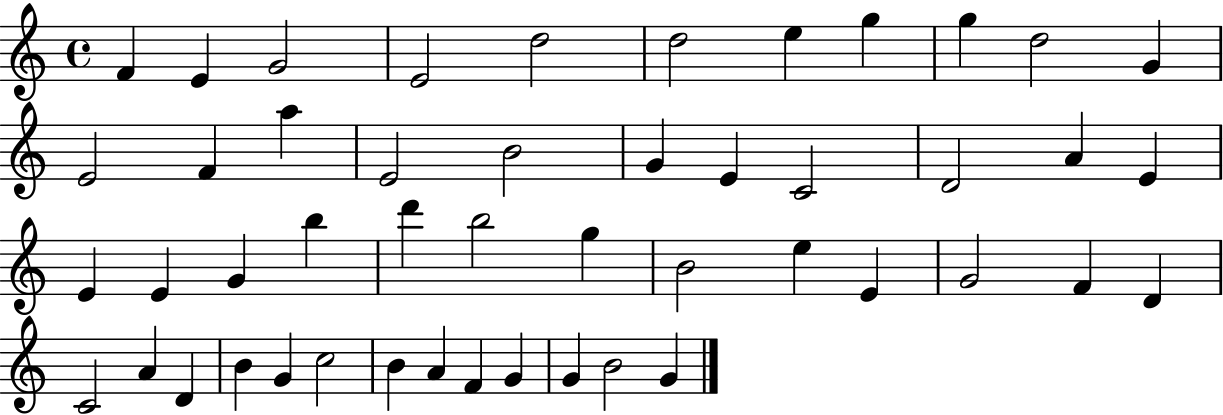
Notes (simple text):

F4/q E4/q G4/h E4/h D5/h D5/h E5/q G5/q G5/q D5/h G4/q E4/h F4/q A5/q E4/h B4/h G4/q E4/q C4/h D4/h A4/q E4/q E4/q E4/q G4/q B5/q D6/q B5/h G5/q B4/h E5/q E4/q G4/h F4/q D4/q C4/h A4/q D4/q B4/q G4/q C5/h B4/q A4/q F4/q G4/q G4/q B4/h G4/q